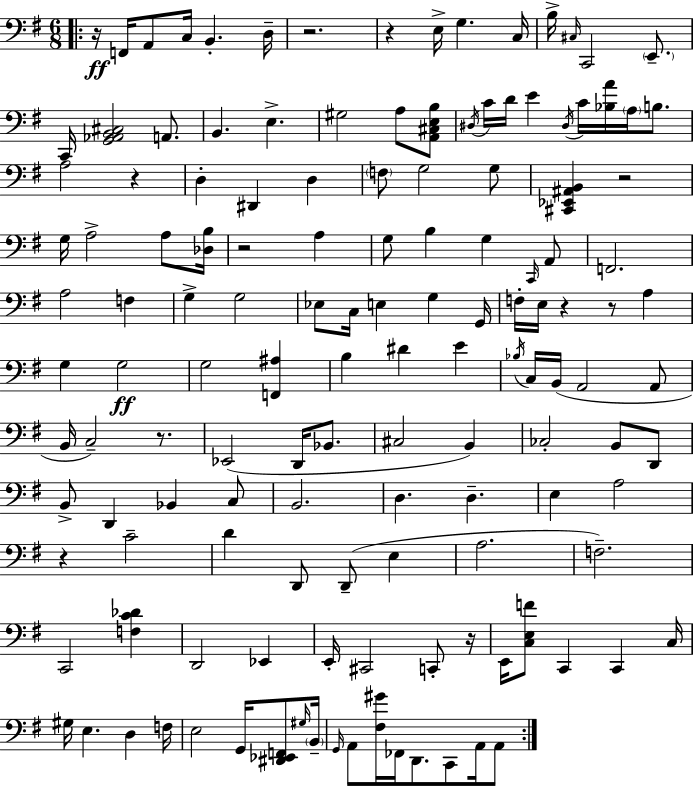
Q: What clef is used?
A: bass